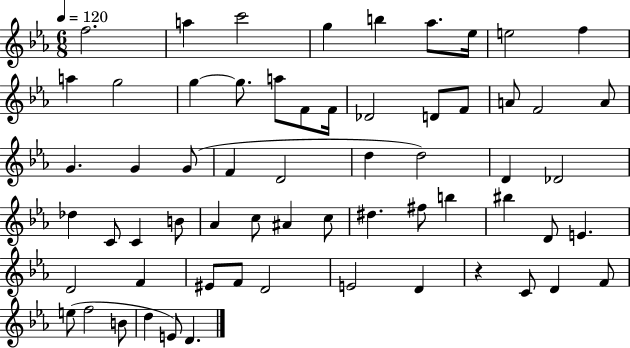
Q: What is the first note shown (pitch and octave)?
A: F5